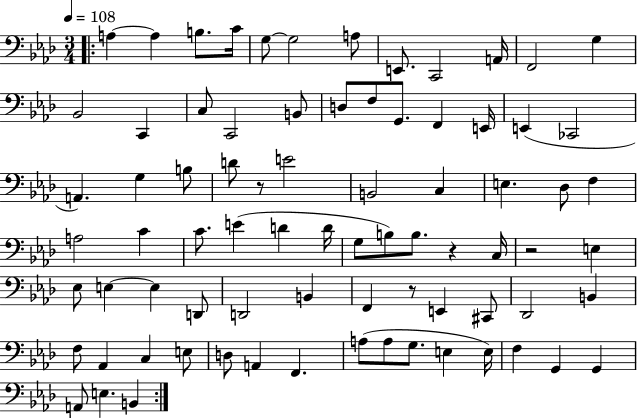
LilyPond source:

{
  \clef bass
  \numericTimeSignature
  \time 3/4
  \key aes \major
  \tempo 4 = 108
  \repeat volta 2 { \bar ".|:" a4~ a4 b8. c'16 | g8~ g2 a8 | e,8. c,2 a,16 | f,2 g4 | \break bes,2 c,4 | c8 c,2 b,8 | d8 f8 g,8. f,4 e,16 | e,4( ces,2 | \break a,4.) g4 b8 | d'8 r8 e'2 | b,2 c4 | e4. des8 f4 | \break a2 c'4 | c'8. e'4( d'4 d'16 | g8 b8) b8. r4 c16 | r2 e4 | \break ees8 e4~ e4 d,8 | d,2 b,4 | f,4 r8 e,4 cis,8 | des,2 b,4 | \break f8 aes,4 c4 e8 | d8 a,4 f,4. | a8( a8 g8. e4 e16) | f4 g,4 g,4 | \break a,8 e4. b,4 | }
}